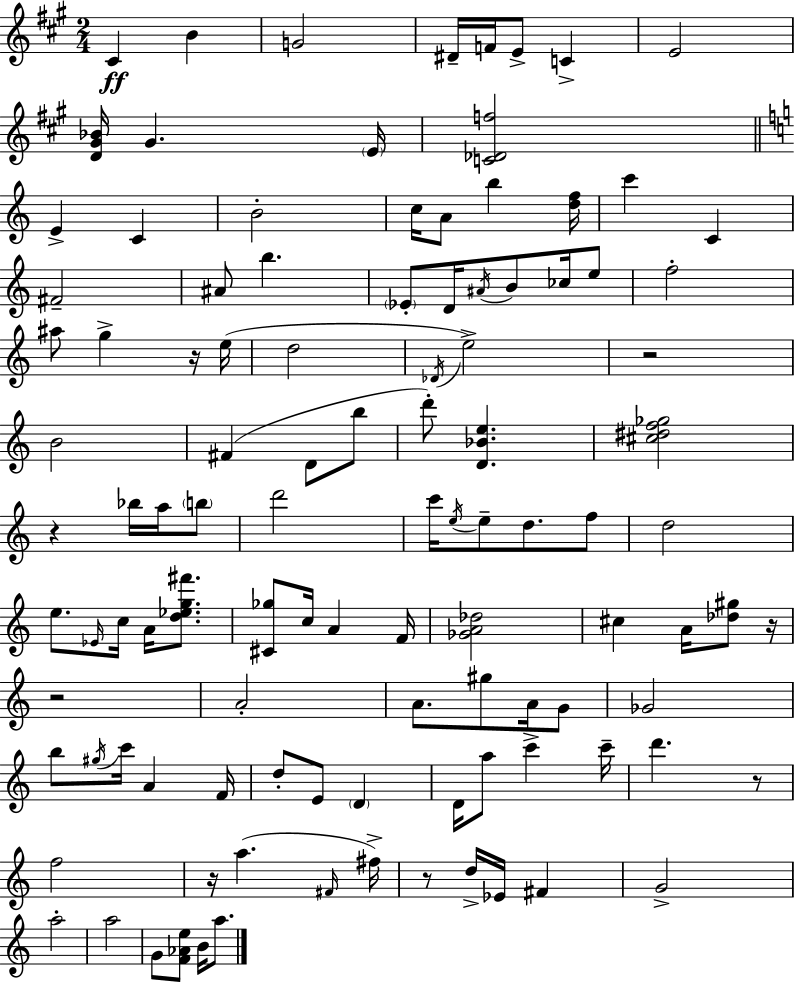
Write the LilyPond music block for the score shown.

{
  \clef treble
  \numericTimeSignature
  \time 2/4
  \key a \major
  cis'4\ff b'4 | g'2 | dis'16-- f'16 e'8-> c'4-> | e'2 | \break <d' gis' bes'>16 gis'4. \parenthesize e'16 | <c' des' f''>2 | \bar "||" \break \key a \minor e'4-> c'4 | b'2-. | c''16 a'8 b''4 <d'' f''>16 | c'''4 c'4 | \break fis'2-- | ais'8 b''4. | \parenthesize ees'8-. d'16 \acciaccatura { ais'16 } b'8 ces''16 e''8 | f''2-. | \break ais''8 g''4-> r16 e''16( | d''2 | \acciaccatura { des'16 } e''2->) | r2 | \break b'2 | fis'4( d'8 b''8 | d'''8-.) <d' bes' e''>4. | <cis'' dis'' f'' ges''>2 | \break r4 bes''16 a''16 \parenthesize b''8 | d'''2 | c'''16 \acciaccatura { e''16 } e''8-- d''8. f''8 | d''2 | \break e''8. \grace { ees'16 } c''16 a'16 <d'' ees'' g'' fis'''>8. | <cis' ges''>8 c''16 a'4 f'16 | <ges' a' des''>2 | cis''4 a'16 <des'' gis''>8 r16 | \break r2 | a'2-. | a'8. gis''8 a'16 g'8 | ges'2 | \break b''8 \acciaccatura { gis''16 } c'''16 a'4 f'16 | d''8-. e'8 \parenthesize d'4 | d'16 a''8 c'''4-> c'''16-- | d'''4. r8 | \break f''2 | r16 a''4.( \grace { fis'16 } fis''16->) | r8 d''16-> ees'16 fis'4 | g'2-> | \break a''2-. | a''2 | g'8 <f' aes' e''>8 b'16 a''8. | \bar "|."
}